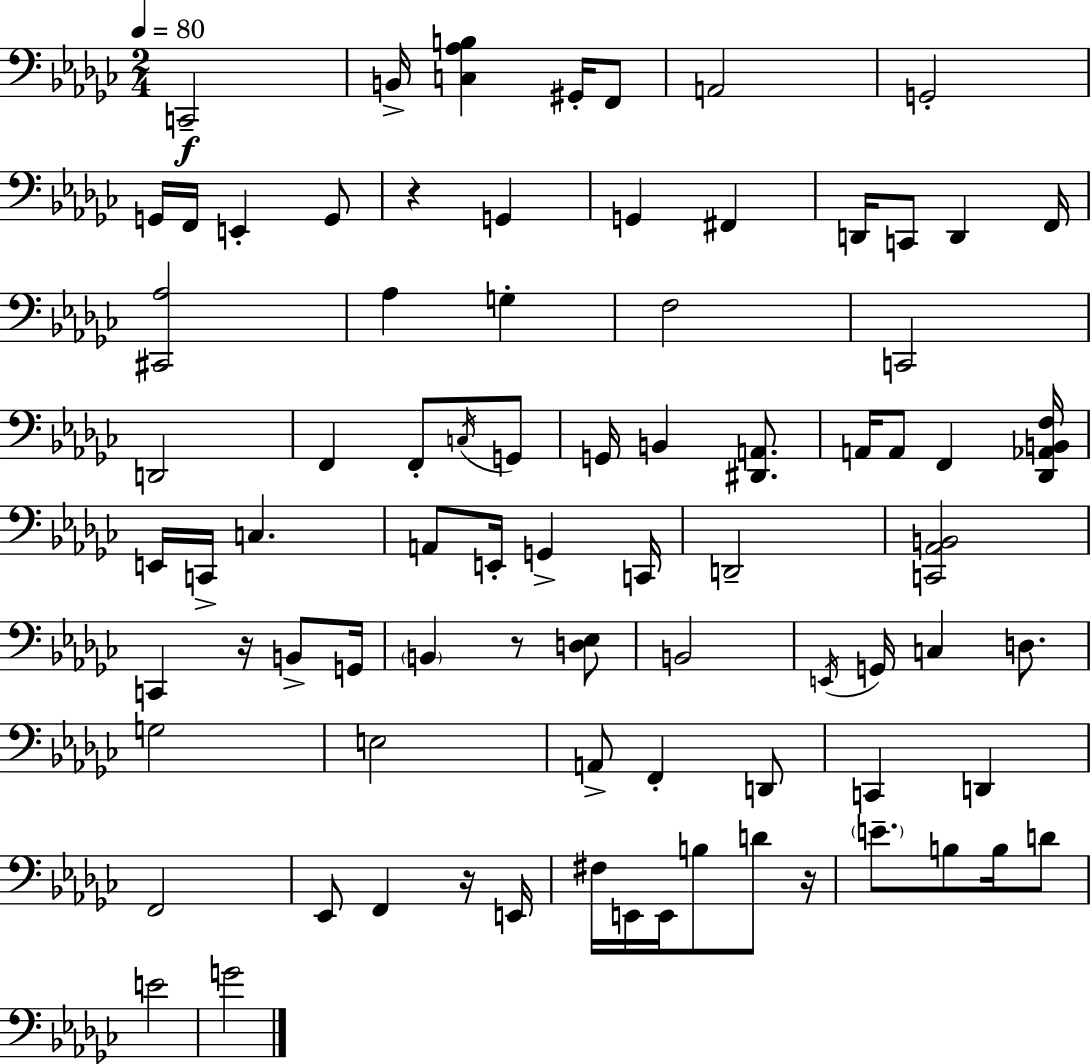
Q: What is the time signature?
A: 2/4